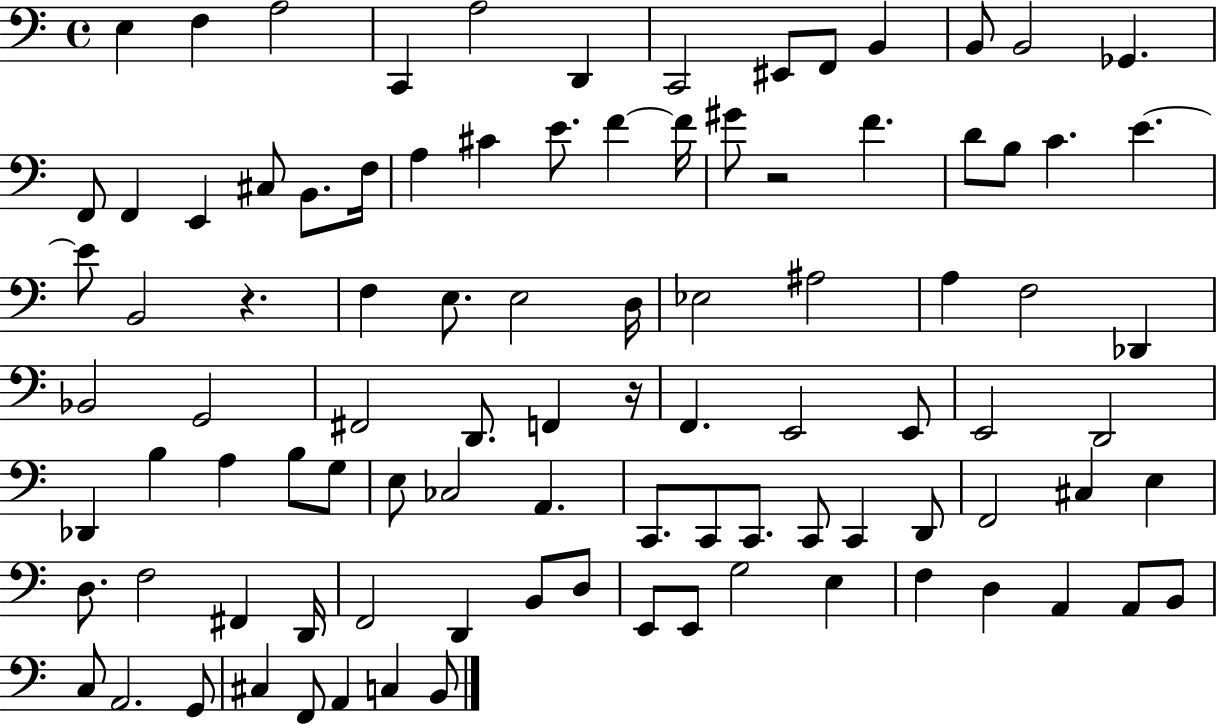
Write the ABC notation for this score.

X:1
T:
M:C
L:1/8
K:C clef=bass
E,2 F,2 A,4 | C,,2 A,4 D,,2 | C,,4 ^E,, F,, B,,2 | B,, B,,4 _G,,3 |
F,, F,,2 E,,2 ^C, B,,3/2 F,/2 | A,2 ^C2 E3/2 F2- F/2 | ^G z4 F3 | D B, C3 E3- |
E B,,4 z3 | F,2 E,3/2 E,4 D,/2 | _E,4 ^A,4 | A,2 F,4 _D,,2 |
_B,,4 G,,4 | ^F,,4 D,,3/2 =F,,2 z/2 | F,,3 E,,4 E,, | E,,4 D,,4 |
_D,,2 B,2 A,2 B, G, | E, _C,4 A,,3 | C,,3/2 C,, C,,3/2 C,, C,,2 D,, | F,,4 ^C,2 E,2 |
D,3/2 F,4 ^F,,2 D,,/2 | F,,4 D,,2 B,, D, | E,, E,, G,4 E,2 | F,2 D,2 A,,2 A,, B,, |
C, A,,6 G,, | ^C,2 F,, A,,2 =C,2 B,, |]